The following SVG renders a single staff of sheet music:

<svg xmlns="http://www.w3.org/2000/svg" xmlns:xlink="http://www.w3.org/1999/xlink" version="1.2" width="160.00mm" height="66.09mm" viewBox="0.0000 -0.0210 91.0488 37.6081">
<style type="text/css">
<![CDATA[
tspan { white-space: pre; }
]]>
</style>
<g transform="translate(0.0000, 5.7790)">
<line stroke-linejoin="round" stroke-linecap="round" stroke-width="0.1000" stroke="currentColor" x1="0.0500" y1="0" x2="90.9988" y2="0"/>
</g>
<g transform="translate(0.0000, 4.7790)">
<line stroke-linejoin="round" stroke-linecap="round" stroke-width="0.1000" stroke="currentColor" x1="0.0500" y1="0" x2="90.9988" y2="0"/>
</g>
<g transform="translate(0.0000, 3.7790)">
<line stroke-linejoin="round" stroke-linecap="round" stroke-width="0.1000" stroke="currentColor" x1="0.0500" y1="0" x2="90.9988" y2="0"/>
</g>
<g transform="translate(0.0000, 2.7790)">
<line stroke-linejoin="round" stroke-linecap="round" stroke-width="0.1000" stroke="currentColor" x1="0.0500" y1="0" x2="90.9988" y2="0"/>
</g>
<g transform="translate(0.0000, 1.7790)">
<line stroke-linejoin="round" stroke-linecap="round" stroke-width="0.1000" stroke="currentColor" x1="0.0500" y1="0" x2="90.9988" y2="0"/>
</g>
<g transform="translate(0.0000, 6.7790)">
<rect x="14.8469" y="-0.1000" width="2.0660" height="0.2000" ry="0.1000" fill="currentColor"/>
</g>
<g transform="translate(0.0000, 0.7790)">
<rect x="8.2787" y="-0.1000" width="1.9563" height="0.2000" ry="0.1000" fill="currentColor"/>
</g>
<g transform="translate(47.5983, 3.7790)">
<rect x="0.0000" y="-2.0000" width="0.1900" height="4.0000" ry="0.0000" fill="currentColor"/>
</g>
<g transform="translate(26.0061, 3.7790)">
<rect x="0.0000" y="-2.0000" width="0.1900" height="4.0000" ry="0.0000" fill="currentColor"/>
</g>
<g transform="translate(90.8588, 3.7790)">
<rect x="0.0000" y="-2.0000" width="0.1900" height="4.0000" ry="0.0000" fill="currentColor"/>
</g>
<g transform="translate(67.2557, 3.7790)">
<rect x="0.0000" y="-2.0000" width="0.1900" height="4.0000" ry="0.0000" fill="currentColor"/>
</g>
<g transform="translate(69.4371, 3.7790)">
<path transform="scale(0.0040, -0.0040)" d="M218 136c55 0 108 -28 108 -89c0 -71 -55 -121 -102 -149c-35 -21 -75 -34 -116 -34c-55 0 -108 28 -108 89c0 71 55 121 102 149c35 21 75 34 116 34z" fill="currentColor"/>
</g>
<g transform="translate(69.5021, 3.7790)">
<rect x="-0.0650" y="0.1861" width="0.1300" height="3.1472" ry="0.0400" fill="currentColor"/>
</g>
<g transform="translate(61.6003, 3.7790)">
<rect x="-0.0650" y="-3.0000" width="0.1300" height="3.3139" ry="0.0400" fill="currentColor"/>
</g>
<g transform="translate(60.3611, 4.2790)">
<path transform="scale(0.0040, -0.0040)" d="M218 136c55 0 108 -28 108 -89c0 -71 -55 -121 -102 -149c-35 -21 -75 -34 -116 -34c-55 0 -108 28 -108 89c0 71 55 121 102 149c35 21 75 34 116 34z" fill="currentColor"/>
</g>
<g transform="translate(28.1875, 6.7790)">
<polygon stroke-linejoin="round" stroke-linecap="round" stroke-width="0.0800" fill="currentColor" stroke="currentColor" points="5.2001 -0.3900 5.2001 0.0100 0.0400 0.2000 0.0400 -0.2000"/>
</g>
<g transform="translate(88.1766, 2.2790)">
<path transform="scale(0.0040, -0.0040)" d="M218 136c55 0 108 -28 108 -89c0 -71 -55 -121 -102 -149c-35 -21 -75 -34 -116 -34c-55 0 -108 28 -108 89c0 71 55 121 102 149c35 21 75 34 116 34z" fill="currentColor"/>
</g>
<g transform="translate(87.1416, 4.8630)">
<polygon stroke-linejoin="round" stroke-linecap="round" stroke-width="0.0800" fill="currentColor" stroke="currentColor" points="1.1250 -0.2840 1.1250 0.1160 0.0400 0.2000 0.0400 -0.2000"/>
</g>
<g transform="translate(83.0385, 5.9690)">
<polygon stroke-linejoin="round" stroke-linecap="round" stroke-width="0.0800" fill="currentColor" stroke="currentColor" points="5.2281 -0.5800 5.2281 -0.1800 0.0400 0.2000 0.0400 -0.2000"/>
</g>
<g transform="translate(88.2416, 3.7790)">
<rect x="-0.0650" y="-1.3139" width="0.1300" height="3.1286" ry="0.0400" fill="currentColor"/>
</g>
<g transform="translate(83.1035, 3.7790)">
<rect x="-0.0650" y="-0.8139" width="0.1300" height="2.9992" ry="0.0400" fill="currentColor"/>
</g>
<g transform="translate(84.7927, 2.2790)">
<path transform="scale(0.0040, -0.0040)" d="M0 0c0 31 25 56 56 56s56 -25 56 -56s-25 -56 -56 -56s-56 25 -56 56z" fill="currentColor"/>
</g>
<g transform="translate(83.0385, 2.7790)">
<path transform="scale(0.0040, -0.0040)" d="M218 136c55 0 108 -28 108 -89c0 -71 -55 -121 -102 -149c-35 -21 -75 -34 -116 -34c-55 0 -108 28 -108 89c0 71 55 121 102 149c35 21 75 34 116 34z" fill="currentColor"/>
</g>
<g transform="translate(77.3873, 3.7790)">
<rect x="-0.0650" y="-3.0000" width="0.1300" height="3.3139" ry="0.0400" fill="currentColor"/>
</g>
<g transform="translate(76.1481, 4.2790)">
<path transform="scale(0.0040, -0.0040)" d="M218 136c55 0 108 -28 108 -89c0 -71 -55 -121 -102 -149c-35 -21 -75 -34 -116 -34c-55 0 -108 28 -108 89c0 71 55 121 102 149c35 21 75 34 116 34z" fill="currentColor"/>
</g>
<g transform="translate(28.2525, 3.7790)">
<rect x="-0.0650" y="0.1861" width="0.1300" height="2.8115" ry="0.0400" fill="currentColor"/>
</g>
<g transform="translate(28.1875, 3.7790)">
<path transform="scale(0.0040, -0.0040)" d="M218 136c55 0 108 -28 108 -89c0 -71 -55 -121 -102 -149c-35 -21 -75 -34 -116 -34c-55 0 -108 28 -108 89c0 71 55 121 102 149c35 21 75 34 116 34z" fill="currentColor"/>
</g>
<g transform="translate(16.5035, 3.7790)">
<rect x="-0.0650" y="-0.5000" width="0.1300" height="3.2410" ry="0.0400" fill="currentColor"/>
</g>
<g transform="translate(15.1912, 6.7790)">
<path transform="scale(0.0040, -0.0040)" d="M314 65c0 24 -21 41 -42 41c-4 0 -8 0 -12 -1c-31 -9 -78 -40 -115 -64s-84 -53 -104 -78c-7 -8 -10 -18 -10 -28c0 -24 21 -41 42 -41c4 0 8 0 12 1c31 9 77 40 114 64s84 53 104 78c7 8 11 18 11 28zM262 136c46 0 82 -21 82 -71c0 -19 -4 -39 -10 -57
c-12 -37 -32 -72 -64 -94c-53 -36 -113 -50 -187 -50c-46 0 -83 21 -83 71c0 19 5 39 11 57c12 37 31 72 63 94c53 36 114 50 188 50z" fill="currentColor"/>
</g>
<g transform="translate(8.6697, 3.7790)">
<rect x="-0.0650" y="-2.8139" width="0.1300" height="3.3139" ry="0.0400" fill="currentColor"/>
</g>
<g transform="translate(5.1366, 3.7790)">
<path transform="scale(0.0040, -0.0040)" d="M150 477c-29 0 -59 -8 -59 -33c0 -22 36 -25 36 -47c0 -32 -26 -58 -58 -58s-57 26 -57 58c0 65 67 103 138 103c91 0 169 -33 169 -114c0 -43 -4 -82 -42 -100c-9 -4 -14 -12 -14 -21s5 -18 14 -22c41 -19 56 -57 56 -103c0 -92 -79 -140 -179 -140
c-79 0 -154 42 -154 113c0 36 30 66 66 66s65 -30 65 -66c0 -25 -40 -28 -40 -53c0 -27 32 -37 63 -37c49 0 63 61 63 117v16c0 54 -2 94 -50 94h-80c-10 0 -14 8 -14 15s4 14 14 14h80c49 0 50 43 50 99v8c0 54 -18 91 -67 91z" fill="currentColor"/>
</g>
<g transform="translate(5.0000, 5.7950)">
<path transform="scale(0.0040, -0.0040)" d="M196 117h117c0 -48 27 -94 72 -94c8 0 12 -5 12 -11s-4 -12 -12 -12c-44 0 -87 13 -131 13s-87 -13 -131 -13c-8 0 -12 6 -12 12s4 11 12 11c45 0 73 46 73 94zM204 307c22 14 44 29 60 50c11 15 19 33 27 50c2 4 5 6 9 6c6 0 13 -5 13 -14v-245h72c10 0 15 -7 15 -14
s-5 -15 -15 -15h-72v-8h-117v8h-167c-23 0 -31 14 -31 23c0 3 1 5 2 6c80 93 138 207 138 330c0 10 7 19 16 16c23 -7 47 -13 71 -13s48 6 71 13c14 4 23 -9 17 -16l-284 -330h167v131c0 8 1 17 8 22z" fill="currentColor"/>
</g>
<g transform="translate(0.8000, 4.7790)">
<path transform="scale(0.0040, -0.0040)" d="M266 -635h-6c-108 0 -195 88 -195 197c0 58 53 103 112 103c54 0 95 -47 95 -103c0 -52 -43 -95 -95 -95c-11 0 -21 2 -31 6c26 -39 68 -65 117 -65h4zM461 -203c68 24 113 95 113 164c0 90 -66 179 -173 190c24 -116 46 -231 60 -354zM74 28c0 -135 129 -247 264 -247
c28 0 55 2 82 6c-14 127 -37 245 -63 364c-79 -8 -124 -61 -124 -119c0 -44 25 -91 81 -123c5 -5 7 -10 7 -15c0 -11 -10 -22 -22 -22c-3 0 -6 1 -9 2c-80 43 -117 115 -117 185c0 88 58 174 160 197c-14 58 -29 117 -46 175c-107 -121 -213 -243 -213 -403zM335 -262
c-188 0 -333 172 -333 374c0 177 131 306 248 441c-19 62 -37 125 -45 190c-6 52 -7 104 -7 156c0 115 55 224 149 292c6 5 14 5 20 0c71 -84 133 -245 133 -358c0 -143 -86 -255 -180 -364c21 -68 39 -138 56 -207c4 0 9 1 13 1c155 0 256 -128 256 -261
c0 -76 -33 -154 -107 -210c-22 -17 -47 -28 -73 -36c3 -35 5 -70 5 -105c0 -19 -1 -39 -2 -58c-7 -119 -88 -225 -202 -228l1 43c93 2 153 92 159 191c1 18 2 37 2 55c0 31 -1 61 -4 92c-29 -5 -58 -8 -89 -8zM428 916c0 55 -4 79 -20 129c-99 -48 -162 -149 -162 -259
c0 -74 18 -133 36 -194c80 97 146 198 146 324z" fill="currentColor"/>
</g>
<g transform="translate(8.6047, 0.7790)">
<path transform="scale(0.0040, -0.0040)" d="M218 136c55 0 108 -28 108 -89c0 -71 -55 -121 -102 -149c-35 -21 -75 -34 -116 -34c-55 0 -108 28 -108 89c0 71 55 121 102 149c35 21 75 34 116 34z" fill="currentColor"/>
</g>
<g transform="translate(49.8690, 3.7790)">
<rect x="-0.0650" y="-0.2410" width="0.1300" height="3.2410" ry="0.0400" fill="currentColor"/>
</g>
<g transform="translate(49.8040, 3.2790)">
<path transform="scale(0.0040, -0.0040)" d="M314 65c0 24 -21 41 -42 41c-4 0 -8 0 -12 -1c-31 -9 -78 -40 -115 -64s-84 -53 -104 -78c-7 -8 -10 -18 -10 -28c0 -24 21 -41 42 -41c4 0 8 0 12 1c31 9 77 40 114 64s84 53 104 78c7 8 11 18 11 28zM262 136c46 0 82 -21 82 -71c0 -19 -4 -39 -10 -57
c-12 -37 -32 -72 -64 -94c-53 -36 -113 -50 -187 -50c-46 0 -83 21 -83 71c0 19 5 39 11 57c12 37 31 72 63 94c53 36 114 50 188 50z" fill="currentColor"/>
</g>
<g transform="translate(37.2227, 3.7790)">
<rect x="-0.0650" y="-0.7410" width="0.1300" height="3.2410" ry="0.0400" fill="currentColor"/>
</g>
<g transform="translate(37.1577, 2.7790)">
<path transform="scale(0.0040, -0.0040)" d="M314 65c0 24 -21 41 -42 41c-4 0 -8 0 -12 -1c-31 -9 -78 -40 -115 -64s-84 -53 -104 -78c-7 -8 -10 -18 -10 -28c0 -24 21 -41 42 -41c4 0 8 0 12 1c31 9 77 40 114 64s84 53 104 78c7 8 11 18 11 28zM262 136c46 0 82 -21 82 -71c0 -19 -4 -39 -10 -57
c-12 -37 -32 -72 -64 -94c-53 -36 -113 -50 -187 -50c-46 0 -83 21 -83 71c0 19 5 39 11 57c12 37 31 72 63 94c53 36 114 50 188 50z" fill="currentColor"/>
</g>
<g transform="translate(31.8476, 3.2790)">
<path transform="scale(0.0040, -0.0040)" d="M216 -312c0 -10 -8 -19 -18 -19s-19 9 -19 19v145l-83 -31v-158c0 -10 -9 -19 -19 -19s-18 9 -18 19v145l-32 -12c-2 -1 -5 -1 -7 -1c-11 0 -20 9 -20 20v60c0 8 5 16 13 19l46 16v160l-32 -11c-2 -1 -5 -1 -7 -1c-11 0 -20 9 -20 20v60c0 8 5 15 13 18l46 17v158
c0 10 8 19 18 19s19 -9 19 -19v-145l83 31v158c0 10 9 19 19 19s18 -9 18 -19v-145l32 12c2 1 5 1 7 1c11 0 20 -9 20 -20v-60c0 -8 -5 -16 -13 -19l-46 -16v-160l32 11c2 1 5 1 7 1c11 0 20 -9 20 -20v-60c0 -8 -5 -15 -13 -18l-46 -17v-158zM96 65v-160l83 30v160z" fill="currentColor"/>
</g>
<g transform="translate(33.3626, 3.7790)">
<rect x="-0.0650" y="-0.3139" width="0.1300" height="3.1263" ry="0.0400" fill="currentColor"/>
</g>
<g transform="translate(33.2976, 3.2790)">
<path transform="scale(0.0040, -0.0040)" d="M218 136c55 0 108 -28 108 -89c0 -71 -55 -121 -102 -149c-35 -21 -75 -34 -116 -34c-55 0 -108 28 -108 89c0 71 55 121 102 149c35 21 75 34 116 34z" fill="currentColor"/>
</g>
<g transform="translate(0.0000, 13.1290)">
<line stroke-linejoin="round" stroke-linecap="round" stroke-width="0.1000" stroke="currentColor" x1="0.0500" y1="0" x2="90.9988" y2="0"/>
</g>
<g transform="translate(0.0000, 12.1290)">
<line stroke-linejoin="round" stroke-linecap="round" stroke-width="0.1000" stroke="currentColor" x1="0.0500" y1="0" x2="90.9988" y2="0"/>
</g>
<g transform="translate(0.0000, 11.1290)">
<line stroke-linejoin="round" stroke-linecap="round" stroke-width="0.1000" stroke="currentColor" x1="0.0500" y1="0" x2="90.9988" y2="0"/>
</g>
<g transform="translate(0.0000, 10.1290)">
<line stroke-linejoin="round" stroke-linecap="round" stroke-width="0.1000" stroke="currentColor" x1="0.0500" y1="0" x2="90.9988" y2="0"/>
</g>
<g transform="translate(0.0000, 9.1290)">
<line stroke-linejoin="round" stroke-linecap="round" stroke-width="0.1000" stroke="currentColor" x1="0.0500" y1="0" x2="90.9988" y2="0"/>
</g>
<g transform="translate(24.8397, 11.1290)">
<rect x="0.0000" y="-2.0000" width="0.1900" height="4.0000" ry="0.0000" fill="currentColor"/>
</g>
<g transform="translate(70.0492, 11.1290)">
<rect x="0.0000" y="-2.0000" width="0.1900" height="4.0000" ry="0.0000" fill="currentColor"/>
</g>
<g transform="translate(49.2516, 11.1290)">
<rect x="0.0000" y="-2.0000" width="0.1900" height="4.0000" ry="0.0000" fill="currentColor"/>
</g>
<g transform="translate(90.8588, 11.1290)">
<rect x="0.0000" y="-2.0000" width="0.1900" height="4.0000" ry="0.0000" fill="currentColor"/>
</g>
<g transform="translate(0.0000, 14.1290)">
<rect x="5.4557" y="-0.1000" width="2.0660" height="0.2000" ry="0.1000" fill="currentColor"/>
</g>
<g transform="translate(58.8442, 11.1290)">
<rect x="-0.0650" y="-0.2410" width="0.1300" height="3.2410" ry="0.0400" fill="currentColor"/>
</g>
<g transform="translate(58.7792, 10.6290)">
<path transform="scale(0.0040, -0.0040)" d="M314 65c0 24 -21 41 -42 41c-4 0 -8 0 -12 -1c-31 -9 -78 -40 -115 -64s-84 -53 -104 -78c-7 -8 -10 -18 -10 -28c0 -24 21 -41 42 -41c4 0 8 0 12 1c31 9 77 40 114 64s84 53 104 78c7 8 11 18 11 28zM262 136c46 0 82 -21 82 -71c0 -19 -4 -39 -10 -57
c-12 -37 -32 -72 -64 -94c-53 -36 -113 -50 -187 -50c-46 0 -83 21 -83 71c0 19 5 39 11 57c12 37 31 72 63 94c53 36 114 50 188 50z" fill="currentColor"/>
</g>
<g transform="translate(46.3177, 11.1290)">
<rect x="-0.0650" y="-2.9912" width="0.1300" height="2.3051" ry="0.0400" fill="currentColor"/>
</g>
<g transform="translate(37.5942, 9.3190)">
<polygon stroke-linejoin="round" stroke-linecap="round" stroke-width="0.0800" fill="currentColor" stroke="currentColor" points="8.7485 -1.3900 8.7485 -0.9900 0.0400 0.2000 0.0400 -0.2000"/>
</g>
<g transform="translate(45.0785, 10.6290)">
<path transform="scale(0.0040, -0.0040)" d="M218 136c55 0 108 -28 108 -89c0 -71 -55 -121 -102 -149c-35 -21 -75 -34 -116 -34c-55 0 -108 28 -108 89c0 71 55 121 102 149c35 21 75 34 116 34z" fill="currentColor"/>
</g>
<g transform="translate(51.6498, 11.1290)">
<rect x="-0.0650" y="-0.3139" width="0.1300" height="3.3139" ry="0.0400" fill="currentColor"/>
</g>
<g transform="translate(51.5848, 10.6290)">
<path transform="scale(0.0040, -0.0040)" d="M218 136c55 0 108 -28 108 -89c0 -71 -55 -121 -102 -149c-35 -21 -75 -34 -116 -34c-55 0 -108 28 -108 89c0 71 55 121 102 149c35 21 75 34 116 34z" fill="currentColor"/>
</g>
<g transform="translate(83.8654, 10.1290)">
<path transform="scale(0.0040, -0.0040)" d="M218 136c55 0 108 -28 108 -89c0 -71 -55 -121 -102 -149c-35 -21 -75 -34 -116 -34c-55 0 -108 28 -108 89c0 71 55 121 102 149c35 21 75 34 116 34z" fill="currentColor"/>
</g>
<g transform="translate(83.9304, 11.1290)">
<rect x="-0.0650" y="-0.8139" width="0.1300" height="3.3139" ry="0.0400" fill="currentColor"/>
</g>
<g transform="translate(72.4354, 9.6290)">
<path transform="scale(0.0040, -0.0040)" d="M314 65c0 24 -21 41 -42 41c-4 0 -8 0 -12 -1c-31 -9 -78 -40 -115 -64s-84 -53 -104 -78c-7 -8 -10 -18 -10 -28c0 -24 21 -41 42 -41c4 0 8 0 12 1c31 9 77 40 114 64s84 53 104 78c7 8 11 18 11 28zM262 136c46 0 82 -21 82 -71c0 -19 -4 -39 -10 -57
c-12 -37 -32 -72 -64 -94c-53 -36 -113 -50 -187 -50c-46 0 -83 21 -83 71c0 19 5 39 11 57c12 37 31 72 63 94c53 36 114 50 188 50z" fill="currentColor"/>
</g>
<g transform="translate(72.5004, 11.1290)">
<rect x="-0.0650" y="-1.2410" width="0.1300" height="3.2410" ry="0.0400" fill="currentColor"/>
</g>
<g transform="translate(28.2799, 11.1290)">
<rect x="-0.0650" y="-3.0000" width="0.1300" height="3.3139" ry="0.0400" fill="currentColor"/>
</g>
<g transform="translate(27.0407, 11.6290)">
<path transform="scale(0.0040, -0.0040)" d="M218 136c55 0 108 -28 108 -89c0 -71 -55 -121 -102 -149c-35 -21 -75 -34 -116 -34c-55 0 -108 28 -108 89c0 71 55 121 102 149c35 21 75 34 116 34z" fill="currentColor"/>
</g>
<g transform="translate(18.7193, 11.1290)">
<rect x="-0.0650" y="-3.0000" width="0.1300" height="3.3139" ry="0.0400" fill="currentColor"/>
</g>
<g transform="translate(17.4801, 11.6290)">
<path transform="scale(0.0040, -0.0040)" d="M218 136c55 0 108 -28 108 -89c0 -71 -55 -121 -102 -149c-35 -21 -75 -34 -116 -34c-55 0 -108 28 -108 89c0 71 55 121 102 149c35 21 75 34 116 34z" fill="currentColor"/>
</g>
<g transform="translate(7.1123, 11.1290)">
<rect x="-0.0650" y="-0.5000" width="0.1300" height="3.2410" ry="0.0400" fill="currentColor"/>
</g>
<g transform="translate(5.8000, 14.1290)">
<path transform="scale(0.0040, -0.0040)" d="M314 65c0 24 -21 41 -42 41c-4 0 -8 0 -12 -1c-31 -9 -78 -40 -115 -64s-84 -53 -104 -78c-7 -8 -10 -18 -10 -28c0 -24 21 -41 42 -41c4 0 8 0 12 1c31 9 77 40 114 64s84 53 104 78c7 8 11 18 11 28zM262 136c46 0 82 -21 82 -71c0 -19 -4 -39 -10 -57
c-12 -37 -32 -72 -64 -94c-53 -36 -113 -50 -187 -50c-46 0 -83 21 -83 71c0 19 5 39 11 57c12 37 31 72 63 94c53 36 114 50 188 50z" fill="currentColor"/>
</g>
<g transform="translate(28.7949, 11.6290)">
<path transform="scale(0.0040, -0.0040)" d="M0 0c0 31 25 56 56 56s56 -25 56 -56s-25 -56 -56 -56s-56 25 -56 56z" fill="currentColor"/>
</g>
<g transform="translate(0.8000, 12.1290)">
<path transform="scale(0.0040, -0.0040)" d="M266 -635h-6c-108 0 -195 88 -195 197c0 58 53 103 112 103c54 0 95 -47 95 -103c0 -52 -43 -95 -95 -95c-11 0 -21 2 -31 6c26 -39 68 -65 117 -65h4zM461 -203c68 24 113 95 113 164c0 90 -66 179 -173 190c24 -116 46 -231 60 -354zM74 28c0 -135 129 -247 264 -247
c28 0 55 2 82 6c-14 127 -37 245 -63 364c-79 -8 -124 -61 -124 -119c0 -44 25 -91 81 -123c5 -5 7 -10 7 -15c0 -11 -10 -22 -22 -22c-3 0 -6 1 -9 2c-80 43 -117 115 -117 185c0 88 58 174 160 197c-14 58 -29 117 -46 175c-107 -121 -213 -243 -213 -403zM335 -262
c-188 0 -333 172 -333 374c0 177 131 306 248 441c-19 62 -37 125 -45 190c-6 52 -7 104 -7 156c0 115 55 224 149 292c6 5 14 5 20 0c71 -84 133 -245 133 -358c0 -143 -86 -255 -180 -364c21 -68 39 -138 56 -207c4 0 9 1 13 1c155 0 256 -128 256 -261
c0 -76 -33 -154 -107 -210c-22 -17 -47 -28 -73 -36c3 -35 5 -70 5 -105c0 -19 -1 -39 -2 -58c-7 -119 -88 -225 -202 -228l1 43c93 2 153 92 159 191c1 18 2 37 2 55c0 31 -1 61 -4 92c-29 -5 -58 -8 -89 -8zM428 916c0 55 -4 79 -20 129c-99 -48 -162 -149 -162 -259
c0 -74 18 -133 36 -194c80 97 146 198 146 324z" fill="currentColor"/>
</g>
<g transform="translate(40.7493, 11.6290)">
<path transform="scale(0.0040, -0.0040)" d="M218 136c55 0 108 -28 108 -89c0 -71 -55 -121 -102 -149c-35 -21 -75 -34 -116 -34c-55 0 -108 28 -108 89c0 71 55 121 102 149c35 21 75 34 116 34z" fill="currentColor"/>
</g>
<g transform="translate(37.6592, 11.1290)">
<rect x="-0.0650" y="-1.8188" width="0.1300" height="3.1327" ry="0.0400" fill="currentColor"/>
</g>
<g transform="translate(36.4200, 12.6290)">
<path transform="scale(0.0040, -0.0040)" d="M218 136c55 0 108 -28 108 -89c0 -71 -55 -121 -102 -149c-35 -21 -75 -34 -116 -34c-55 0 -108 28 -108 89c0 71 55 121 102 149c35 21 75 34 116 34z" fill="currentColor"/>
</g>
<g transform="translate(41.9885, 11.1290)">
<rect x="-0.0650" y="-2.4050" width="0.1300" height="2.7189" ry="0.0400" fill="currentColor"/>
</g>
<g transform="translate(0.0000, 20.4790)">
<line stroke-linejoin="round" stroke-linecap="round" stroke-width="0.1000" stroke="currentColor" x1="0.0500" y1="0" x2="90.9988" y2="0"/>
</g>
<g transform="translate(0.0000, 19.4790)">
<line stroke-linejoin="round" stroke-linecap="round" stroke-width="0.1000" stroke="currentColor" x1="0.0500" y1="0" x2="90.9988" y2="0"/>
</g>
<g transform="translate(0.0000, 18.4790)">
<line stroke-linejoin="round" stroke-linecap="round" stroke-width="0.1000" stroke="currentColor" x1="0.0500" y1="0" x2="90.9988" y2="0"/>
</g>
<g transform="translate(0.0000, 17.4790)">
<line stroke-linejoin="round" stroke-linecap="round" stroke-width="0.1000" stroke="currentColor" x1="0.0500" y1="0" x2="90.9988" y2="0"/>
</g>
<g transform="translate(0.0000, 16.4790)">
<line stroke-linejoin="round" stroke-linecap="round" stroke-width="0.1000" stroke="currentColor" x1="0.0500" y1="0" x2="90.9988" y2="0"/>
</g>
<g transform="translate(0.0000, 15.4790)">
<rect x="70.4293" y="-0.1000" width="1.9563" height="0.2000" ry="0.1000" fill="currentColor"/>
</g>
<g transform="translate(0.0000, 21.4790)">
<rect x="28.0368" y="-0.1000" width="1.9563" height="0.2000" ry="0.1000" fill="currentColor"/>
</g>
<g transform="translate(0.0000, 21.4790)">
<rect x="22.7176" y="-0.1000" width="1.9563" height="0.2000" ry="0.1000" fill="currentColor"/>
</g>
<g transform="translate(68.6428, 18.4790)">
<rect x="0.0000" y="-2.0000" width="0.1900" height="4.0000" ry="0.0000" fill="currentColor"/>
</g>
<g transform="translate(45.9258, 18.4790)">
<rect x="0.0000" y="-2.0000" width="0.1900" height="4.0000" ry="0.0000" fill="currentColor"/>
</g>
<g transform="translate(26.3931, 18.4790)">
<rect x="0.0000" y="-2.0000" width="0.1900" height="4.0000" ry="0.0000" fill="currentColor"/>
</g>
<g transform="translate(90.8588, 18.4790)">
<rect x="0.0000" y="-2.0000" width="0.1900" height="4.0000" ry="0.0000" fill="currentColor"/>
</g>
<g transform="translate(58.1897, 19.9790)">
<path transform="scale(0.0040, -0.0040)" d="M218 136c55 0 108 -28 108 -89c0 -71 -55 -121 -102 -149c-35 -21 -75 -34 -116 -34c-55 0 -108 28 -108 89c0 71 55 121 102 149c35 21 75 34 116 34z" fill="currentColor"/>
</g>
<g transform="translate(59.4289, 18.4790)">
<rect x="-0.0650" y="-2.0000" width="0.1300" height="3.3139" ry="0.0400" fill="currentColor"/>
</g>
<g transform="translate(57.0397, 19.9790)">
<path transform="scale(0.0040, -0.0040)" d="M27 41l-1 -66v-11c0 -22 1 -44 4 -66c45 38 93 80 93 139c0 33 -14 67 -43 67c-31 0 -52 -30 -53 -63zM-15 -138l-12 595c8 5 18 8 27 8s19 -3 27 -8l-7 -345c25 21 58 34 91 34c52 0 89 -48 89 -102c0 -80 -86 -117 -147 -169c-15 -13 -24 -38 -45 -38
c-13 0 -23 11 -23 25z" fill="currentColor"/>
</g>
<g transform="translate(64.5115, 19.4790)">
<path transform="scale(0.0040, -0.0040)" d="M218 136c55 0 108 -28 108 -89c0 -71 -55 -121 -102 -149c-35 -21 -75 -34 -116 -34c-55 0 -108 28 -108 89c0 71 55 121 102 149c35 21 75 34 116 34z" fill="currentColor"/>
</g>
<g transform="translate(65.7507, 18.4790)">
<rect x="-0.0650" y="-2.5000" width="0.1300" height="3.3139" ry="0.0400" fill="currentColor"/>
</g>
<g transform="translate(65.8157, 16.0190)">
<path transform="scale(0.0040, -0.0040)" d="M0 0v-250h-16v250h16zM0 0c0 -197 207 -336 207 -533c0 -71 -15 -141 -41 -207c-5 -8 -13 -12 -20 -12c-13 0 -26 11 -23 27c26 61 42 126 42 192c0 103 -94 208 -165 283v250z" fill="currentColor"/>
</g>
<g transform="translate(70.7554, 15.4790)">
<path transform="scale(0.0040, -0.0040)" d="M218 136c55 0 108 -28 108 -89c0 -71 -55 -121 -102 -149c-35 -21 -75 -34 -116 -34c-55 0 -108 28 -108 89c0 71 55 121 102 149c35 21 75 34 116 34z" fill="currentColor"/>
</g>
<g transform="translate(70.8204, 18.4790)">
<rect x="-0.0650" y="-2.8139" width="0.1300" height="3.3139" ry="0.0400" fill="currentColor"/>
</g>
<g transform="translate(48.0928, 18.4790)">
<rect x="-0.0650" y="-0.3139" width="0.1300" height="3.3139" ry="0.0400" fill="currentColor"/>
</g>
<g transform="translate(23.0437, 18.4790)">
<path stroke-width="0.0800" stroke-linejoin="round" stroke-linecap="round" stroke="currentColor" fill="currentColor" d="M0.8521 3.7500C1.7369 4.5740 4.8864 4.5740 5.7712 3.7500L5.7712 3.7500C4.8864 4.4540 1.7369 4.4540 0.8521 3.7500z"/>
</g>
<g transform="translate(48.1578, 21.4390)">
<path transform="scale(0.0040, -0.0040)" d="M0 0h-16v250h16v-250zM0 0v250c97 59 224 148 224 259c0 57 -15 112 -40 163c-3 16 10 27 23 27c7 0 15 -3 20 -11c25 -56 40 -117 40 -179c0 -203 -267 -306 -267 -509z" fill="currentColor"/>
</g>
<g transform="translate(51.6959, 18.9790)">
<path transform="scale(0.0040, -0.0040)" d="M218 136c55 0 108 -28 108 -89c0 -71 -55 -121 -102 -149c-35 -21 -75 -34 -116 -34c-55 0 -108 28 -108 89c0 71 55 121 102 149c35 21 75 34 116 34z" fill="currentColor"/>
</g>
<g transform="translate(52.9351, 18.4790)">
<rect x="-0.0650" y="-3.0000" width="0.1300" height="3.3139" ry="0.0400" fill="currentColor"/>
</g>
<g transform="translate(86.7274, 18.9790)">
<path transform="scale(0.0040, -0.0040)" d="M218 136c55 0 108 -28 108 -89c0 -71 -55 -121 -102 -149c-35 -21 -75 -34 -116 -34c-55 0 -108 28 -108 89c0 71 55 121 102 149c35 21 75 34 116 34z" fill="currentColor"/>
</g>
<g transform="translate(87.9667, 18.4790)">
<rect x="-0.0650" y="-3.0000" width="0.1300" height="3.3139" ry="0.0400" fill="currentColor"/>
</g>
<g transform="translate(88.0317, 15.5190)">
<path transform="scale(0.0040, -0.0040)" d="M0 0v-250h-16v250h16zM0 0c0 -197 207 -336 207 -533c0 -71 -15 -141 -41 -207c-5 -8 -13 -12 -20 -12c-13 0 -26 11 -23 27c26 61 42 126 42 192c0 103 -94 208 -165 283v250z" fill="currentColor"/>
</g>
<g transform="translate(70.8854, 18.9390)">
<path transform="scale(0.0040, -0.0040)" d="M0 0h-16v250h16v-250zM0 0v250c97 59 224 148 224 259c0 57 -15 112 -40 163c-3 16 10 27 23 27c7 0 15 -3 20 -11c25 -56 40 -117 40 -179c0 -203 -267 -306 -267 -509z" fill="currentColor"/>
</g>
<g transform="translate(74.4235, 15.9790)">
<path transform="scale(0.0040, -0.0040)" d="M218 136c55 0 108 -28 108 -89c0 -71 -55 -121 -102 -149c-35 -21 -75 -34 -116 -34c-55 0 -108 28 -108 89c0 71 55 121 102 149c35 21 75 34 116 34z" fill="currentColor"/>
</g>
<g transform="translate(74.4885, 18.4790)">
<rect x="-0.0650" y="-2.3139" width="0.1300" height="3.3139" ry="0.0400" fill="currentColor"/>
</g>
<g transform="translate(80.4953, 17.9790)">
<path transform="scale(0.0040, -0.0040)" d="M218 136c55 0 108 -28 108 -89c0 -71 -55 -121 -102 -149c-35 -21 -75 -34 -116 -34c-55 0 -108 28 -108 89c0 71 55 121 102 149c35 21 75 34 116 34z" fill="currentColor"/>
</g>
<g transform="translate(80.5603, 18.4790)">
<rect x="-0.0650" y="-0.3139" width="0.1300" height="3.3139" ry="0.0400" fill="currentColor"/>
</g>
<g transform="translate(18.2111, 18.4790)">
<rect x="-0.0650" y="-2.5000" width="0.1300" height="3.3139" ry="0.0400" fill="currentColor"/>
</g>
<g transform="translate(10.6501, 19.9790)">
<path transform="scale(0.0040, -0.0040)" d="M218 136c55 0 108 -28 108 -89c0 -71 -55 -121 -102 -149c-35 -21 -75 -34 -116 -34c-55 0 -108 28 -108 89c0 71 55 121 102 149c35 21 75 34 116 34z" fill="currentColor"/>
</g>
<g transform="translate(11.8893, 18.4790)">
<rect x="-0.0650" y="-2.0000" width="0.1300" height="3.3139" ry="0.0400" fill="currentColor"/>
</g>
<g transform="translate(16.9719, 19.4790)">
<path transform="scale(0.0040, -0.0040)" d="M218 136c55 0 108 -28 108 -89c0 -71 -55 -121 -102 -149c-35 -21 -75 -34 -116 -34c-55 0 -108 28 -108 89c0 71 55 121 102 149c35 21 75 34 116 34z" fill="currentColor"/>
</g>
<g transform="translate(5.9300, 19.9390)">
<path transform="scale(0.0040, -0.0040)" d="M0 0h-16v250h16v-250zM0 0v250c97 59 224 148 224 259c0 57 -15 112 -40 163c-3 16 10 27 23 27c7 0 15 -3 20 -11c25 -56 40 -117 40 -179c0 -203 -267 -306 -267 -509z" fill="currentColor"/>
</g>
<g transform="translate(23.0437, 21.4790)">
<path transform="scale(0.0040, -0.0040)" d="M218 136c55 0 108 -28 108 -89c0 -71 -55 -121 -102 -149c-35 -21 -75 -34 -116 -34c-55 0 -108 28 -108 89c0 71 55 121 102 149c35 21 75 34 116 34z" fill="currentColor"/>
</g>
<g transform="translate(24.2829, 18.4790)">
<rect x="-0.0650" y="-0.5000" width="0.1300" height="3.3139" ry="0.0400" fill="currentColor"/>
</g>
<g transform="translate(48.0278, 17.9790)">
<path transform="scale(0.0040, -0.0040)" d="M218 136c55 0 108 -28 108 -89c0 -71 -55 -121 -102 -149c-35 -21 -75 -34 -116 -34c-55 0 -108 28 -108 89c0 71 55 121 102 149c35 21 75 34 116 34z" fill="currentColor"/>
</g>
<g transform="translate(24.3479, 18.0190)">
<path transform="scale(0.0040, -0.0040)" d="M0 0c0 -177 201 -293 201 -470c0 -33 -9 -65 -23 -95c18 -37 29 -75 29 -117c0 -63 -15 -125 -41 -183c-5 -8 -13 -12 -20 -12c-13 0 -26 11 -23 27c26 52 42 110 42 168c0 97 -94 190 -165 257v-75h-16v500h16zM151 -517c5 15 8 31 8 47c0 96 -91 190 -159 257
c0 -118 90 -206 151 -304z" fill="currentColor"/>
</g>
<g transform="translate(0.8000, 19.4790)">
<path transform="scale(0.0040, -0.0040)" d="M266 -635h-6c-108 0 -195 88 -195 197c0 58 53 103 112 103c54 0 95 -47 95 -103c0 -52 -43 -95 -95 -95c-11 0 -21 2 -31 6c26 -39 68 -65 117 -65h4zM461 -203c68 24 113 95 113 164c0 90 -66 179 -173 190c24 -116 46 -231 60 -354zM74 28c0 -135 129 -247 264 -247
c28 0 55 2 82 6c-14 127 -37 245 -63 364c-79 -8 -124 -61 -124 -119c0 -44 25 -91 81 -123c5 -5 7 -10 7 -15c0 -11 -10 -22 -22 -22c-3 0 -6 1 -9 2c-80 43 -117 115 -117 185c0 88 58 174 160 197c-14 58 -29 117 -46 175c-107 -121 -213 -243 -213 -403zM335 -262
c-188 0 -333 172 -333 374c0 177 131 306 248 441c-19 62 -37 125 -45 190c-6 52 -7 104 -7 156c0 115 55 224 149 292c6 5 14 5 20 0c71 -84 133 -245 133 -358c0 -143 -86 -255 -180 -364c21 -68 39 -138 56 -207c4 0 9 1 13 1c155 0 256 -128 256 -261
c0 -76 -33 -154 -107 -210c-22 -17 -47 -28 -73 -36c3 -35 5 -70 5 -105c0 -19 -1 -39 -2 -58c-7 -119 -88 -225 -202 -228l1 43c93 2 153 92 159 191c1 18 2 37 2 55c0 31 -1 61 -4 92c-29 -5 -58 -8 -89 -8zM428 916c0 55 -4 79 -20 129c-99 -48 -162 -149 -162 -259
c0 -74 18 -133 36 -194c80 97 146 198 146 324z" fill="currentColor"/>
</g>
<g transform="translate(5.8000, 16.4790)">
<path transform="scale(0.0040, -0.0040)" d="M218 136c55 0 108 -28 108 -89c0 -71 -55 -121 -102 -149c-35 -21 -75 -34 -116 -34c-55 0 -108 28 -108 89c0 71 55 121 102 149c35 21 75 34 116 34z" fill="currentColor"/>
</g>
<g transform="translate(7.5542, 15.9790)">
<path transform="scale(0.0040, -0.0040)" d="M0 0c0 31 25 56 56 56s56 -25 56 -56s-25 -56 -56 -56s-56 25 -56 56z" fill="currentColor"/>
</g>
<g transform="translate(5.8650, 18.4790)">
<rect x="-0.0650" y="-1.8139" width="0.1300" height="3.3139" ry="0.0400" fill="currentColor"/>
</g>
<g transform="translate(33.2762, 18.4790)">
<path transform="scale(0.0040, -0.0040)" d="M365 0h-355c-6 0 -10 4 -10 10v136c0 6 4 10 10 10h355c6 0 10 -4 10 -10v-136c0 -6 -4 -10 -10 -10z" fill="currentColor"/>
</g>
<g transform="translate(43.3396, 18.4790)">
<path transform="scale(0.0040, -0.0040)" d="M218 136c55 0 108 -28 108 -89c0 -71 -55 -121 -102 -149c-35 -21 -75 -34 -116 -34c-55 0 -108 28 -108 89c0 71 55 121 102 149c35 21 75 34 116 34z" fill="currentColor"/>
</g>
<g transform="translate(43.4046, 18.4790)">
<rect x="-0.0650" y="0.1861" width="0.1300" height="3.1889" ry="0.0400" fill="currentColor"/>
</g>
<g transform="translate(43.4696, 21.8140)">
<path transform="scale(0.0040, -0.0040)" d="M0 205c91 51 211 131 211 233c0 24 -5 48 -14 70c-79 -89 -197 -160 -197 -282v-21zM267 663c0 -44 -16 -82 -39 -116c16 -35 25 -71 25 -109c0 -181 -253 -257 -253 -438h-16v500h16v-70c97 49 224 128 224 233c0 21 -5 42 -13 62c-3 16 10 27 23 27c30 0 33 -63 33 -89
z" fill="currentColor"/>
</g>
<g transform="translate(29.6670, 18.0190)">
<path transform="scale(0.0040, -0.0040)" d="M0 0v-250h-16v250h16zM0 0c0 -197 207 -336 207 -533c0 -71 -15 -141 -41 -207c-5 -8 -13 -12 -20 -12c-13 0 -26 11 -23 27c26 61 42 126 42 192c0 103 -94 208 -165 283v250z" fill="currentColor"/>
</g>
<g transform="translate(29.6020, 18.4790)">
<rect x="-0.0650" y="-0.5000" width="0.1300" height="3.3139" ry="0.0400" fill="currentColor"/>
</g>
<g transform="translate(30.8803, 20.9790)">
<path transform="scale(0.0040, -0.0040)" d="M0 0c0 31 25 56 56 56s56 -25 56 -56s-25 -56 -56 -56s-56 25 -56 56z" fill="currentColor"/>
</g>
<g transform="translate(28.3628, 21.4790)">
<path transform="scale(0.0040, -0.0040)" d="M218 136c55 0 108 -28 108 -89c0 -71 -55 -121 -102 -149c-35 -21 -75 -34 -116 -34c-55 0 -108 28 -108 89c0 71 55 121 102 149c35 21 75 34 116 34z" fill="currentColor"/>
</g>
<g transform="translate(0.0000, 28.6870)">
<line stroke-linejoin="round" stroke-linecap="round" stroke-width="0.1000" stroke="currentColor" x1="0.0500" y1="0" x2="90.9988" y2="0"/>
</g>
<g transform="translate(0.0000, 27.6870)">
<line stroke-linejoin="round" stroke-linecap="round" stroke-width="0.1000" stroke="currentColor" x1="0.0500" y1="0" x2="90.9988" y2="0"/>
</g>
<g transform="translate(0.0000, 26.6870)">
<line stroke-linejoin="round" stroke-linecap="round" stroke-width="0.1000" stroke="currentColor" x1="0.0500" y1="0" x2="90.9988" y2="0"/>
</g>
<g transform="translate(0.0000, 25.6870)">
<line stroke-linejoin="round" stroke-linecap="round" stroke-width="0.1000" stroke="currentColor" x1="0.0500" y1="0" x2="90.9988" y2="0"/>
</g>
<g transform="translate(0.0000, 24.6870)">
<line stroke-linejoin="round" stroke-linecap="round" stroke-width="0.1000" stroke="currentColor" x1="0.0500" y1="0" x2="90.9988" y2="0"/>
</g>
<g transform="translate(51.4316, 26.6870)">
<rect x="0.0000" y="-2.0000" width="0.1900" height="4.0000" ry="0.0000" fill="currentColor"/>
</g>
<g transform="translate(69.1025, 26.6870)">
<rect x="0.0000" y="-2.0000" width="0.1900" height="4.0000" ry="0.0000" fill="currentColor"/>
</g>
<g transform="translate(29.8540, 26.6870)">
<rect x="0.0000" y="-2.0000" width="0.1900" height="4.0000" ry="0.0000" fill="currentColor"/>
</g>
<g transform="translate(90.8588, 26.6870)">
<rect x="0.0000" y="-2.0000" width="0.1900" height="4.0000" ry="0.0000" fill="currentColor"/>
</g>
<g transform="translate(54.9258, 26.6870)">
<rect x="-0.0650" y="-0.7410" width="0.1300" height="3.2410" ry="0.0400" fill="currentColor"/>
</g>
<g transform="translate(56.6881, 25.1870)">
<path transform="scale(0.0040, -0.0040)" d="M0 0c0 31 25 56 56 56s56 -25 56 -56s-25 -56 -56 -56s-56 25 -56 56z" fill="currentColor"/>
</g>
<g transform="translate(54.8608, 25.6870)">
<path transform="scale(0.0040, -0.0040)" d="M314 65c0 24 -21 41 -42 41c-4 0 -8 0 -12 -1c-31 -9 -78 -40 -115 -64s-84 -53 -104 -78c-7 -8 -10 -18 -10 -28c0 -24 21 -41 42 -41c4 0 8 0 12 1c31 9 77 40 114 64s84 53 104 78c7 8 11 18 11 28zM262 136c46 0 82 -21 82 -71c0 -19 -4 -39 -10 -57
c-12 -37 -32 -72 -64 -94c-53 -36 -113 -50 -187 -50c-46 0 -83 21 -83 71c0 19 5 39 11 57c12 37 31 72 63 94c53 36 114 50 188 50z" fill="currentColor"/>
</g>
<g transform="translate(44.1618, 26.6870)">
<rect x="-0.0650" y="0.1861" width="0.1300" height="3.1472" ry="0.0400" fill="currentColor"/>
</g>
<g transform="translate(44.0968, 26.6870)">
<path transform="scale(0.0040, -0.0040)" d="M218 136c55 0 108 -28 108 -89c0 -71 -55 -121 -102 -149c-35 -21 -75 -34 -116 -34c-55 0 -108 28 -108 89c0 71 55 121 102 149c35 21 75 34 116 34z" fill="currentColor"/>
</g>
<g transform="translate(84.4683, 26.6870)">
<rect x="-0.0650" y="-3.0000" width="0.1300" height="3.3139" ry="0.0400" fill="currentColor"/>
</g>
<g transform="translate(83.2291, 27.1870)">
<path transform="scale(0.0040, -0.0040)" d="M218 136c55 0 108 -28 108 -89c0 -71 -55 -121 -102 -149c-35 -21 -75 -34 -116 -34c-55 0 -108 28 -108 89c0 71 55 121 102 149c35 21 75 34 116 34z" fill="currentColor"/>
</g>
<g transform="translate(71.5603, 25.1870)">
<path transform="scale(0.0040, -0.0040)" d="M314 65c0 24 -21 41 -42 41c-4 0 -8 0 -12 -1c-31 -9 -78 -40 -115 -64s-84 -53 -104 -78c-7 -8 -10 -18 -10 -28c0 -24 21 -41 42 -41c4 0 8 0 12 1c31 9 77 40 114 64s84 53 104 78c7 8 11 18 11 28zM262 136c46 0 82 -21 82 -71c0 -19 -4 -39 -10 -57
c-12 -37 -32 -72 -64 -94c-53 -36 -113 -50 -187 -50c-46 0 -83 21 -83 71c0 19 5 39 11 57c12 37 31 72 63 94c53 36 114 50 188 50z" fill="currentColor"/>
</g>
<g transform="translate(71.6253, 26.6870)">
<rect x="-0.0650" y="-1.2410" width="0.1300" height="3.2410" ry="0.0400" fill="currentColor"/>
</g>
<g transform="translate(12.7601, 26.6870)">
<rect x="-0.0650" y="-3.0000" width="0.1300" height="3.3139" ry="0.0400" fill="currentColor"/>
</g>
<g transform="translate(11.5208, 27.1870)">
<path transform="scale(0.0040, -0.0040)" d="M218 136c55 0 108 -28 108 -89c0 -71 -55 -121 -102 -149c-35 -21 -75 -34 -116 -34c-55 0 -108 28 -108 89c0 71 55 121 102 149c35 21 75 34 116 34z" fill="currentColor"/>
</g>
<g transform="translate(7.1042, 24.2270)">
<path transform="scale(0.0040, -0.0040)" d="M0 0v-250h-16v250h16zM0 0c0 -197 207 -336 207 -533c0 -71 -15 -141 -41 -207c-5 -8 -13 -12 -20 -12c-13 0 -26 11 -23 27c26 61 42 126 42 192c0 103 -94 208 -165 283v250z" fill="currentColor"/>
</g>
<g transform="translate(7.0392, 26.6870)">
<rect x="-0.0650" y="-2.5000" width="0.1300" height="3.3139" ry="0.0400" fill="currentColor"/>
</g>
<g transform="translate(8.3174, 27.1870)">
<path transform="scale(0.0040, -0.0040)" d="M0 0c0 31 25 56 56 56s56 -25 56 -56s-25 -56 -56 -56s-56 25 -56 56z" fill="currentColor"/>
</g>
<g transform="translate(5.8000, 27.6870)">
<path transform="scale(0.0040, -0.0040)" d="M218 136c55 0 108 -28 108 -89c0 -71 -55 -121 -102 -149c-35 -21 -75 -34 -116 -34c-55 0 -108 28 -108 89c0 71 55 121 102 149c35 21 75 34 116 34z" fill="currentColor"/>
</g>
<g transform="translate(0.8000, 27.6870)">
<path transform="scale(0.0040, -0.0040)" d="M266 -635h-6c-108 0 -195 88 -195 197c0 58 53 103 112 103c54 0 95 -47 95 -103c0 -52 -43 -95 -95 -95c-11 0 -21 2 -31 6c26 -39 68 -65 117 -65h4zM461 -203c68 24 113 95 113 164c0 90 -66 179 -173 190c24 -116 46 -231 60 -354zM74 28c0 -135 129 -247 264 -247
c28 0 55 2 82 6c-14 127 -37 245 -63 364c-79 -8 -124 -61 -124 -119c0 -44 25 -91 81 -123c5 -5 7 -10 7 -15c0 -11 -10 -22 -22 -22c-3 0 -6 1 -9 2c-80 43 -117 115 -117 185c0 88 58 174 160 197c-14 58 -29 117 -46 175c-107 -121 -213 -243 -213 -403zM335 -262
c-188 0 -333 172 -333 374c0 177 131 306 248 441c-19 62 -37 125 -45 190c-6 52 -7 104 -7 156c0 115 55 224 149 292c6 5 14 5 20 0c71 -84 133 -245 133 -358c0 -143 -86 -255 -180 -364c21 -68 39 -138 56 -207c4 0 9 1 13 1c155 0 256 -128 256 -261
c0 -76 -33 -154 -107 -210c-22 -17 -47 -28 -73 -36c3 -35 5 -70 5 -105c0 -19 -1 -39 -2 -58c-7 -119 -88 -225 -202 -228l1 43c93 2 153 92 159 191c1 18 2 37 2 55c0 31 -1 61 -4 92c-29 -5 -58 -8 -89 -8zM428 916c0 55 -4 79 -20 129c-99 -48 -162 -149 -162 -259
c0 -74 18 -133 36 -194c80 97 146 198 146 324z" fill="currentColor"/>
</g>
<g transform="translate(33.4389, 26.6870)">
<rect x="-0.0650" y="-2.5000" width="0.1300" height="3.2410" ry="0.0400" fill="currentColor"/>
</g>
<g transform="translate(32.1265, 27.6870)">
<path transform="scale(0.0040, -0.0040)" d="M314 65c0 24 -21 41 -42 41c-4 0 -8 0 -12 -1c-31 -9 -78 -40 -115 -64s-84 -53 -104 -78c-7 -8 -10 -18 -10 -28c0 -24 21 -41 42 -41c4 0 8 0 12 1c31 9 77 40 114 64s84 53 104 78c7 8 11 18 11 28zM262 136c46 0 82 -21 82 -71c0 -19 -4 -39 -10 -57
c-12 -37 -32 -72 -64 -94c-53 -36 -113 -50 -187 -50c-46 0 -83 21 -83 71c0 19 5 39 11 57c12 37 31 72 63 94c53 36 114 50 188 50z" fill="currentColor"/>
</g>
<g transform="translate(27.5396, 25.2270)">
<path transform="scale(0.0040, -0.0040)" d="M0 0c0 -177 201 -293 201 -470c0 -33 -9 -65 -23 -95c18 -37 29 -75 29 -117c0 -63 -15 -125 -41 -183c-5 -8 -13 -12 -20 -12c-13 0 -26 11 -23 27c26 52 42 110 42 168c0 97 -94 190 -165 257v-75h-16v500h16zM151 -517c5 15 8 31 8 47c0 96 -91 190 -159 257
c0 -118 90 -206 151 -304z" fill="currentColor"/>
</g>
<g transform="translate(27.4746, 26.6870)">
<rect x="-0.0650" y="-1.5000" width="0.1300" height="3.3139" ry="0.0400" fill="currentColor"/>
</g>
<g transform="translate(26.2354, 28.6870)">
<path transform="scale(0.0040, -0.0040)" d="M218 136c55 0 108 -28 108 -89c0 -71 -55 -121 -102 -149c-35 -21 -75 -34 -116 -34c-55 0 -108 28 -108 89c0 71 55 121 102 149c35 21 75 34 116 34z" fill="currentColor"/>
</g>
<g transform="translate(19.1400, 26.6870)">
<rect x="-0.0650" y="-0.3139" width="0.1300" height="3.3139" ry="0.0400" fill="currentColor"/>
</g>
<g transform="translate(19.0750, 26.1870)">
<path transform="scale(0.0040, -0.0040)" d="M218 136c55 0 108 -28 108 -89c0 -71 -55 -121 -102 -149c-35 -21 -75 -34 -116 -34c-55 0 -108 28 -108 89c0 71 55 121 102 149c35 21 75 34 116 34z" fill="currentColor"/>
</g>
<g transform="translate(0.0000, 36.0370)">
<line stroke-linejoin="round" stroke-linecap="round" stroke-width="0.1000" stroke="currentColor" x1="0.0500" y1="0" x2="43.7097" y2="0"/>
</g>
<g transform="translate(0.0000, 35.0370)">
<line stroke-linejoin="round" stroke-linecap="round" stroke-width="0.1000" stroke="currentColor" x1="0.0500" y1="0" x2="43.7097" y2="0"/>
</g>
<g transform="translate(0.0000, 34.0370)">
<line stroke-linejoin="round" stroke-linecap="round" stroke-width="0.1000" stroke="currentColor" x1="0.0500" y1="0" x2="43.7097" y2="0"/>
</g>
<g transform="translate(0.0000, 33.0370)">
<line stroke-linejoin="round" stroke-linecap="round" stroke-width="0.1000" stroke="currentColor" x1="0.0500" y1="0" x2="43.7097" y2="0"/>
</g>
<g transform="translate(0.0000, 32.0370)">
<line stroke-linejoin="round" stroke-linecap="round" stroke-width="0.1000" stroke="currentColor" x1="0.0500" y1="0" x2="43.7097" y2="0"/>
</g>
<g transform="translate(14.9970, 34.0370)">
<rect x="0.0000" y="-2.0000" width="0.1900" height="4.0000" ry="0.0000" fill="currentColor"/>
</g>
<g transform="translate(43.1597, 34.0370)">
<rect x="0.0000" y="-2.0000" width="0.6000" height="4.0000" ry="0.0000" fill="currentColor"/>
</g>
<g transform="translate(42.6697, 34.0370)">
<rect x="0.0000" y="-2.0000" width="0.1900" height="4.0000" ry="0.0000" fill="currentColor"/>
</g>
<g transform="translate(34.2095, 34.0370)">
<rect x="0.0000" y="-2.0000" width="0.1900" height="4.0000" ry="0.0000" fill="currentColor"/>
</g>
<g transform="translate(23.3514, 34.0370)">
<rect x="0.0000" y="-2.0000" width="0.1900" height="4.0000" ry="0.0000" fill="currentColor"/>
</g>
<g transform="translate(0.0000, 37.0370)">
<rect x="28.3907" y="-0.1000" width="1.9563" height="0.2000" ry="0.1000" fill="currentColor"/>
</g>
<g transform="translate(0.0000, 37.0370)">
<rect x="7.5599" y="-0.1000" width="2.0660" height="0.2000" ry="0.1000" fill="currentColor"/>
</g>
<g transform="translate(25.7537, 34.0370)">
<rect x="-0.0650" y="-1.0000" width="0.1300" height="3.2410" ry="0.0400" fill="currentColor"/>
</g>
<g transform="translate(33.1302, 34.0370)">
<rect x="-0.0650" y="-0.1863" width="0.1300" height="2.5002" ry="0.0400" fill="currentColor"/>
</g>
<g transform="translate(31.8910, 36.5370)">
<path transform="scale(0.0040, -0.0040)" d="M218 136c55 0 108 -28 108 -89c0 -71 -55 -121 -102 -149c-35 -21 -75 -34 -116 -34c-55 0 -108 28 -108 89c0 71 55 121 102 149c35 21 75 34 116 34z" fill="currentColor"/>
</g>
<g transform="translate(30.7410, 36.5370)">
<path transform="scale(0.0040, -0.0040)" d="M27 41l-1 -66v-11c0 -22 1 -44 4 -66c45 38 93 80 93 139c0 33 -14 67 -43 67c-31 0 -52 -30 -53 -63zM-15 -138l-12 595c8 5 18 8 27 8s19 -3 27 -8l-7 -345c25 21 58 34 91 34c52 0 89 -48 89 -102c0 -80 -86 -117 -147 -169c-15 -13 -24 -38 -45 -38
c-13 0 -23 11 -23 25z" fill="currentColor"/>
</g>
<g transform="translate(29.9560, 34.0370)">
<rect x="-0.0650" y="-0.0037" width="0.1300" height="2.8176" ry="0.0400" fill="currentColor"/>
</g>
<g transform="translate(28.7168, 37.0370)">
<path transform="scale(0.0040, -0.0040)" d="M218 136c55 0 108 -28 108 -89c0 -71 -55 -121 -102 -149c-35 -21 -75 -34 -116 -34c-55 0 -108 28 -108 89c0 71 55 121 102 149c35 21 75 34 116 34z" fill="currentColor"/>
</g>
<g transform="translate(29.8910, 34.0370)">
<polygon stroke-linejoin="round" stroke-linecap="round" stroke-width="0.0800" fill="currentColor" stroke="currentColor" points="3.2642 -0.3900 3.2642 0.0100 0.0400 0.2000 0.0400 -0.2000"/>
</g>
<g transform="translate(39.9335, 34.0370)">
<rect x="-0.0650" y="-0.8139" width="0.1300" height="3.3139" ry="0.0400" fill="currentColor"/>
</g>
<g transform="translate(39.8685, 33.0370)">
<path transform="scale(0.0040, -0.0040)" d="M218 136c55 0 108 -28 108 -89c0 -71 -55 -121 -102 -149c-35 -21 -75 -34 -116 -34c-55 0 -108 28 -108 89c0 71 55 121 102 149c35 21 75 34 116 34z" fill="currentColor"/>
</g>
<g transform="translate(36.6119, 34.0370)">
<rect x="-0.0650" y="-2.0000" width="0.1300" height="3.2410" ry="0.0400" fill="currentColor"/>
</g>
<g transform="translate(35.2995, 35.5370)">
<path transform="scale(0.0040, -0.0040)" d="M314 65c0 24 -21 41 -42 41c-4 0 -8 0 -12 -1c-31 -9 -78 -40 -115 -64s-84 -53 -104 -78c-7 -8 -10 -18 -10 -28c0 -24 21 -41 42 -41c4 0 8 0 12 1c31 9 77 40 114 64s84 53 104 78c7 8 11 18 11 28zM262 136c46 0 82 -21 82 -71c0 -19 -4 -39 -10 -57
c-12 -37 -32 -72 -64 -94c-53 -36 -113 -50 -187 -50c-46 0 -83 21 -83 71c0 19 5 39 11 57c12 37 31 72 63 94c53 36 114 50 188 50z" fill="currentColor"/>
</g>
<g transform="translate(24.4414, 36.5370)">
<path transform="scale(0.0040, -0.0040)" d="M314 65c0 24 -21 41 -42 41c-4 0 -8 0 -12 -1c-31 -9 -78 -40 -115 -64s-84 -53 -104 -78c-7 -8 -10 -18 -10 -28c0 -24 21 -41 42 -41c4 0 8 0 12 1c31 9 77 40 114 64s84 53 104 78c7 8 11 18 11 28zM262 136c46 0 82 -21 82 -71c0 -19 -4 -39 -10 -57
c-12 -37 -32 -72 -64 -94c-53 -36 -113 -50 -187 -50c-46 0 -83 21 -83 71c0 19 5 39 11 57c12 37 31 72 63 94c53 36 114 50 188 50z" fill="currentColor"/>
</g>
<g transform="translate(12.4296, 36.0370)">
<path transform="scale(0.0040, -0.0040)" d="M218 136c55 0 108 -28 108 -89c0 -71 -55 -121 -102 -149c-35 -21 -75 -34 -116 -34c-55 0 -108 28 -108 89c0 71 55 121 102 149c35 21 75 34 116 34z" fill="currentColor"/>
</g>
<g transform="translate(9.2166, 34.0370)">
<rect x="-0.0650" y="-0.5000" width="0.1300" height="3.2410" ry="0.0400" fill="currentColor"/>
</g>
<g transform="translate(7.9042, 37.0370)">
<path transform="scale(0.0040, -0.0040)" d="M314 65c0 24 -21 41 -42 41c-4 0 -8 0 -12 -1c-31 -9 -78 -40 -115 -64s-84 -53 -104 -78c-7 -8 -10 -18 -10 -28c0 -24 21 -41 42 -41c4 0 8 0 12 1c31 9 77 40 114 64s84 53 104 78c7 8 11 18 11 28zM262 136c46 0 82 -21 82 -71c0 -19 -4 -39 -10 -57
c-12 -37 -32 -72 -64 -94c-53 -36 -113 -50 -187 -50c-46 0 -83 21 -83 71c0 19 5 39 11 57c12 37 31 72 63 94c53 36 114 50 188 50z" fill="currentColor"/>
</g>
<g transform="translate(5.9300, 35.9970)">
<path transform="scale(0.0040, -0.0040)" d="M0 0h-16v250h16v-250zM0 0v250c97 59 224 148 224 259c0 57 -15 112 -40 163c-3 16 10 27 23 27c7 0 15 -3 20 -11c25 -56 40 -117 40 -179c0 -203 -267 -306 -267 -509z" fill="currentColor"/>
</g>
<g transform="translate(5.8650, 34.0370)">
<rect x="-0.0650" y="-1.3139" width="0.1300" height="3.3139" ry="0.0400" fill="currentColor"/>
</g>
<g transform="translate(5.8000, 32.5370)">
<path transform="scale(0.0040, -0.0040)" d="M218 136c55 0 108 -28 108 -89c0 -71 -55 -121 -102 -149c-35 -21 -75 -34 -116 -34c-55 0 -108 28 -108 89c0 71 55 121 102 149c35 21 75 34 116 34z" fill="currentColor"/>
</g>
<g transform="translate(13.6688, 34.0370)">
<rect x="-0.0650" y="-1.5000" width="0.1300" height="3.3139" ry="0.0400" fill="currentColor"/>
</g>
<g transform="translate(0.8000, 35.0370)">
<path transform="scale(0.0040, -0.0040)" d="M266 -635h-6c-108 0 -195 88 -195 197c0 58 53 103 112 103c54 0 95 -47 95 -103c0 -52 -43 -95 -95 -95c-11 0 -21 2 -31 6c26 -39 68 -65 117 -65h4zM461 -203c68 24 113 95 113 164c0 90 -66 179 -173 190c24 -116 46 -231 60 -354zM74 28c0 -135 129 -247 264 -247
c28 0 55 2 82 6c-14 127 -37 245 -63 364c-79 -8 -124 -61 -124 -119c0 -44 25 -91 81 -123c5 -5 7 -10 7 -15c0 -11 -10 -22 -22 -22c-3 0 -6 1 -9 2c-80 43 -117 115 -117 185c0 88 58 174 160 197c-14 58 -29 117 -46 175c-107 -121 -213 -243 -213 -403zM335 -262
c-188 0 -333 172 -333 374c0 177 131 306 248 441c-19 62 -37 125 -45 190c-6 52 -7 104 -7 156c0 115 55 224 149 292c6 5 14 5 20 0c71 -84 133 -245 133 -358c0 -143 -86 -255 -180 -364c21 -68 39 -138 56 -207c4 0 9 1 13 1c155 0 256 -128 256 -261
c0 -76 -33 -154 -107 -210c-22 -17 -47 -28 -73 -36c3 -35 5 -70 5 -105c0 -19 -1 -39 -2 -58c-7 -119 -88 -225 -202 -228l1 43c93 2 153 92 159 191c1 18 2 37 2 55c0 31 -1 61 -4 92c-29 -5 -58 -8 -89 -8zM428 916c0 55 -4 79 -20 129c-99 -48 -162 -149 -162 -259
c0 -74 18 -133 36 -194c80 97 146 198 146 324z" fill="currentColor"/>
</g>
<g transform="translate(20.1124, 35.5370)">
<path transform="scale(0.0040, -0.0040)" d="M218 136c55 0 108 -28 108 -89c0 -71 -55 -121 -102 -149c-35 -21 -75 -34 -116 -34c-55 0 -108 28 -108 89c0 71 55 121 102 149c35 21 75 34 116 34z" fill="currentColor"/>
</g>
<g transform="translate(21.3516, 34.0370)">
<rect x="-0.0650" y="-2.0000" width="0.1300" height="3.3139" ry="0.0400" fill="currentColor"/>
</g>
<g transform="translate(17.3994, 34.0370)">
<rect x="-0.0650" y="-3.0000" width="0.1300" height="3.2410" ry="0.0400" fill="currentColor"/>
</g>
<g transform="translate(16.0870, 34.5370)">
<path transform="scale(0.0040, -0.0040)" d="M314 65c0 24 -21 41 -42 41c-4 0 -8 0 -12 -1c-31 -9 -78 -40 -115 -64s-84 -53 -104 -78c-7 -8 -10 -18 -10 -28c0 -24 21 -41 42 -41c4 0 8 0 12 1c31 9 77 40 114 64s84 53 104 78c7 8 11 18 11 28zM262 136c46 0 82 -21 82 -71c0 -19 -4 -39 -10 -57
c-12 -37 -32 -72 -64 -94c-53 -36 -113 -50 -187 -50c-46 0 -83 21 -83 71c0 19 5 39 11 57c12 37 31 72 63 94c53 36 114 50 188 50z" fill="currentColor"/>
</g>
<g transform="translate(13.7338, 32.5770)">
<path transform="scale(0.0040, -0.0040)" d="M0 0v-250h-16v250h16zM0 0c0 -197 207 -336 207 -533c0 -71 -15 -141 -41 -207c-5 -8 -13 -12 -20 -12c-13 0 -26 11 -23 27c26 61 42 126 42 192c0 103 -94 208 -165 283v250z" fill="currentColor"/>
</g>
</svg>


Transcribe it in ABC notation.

X:1
T:
M:3/4
L:1/8
K:C
a2 C4 | B ^c d4 | c4 A2 | B2 A2 d3/2 e/2 |
C4 A2 | A3 F A c | c2 c4 | e4 d2 |
f3/2 F2 G2 C/2- | C3/2 z4 B/2 | c A2 _F2 G | a g2 c2 A |
G3/2 A2 c2 E/2 | G4 B2 | d6 | e4 A2 |
e C4 E | A4 F2 | D4 C _D | F4 d2 |]